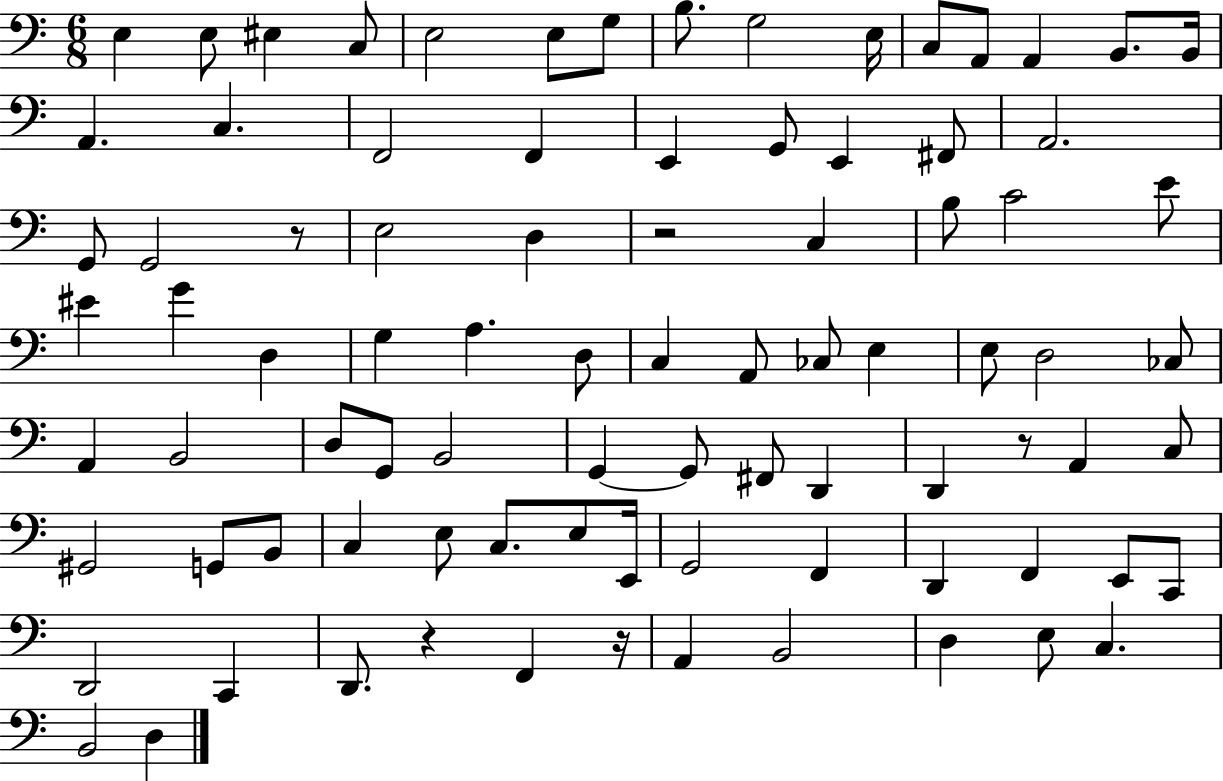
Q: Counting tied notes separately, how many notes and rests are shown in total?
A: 87